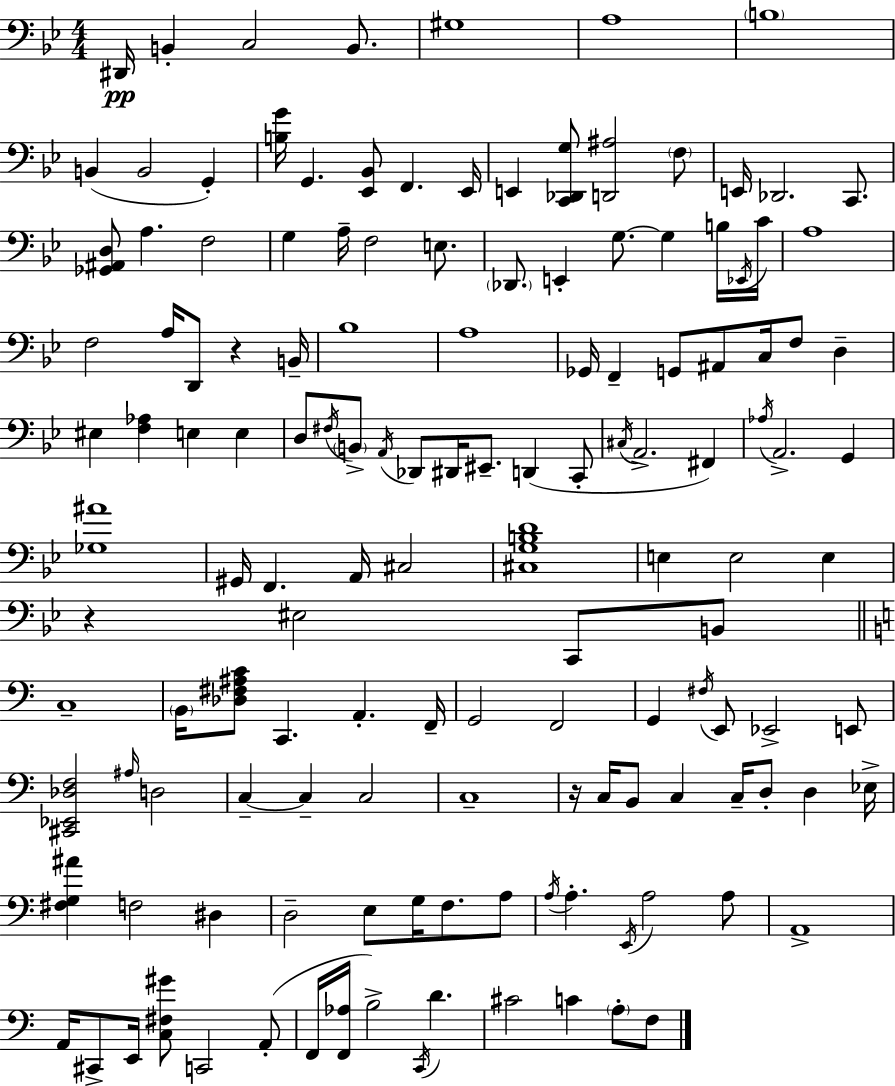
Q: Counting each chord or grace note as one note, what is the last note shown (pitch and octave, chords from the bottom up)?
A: F3